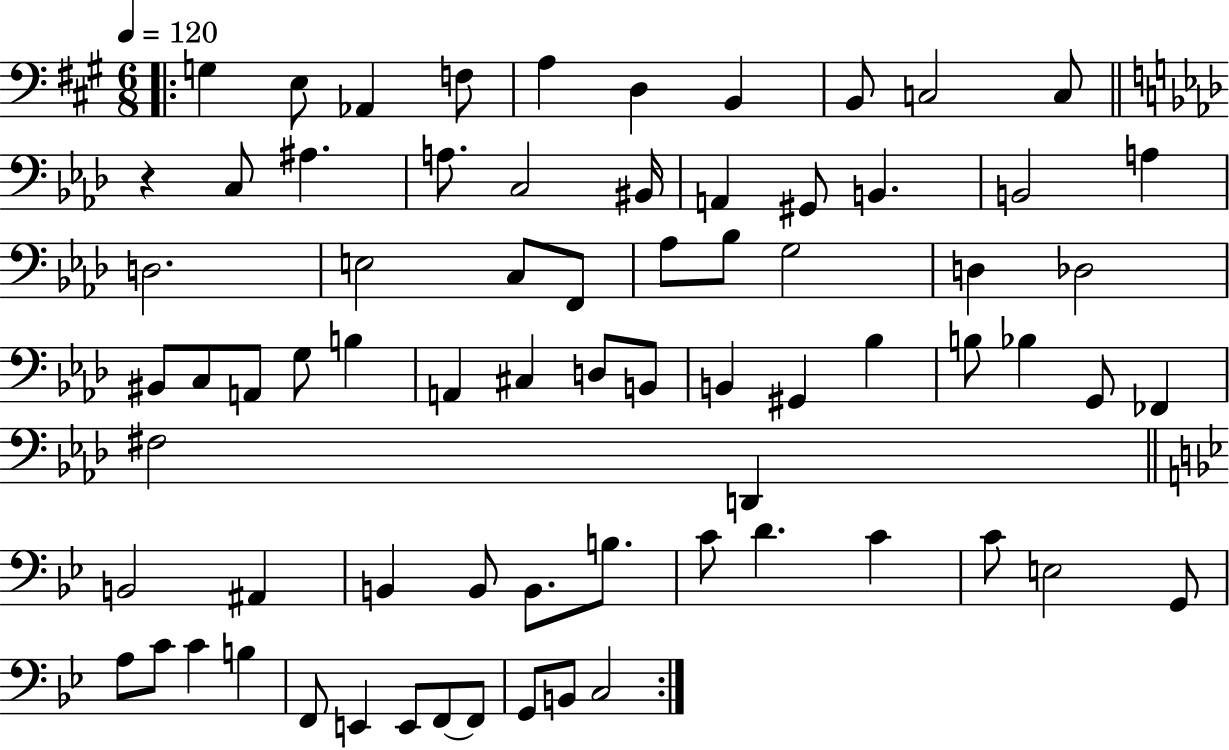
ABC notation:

X:1
T:
M:6/8
L:1/8
Q:1/4=120
K:A clef=bass
|: =G,2 E, _A,,2 =F, | A,2 D,2 B,,2 | B,, =C,4 =C, ||
K:Fm clef=bass
z2 C, ^A,3 | =A,3/2 C,4 ^B,,/2 | =A,,2 ^G,, =B,,3 | =B,,4 =A,2 |
=D,6 | =E,4 C, F,, | A, B, G,4 | =D,2 _D,4 |
^B,, C, =A,, G, =B,2 | =A,,2 ^C,2 =D, =B,, | =B,,2 ^G,,2 _B,2 | =B, _B,2 G,, _F,,2 |
^F,4 =D,,2 ||
K:Gm clef=bass
=B,,4 ^A,,2 | =B,,2 =B,, =B,,3/2 =B,3/2 | C D3 C2 | C =E,4 G,, |
A, C C2 =B,2 | F,, =E,,2 =E,, F,,- F,, | G,, =B,, C,4 :|